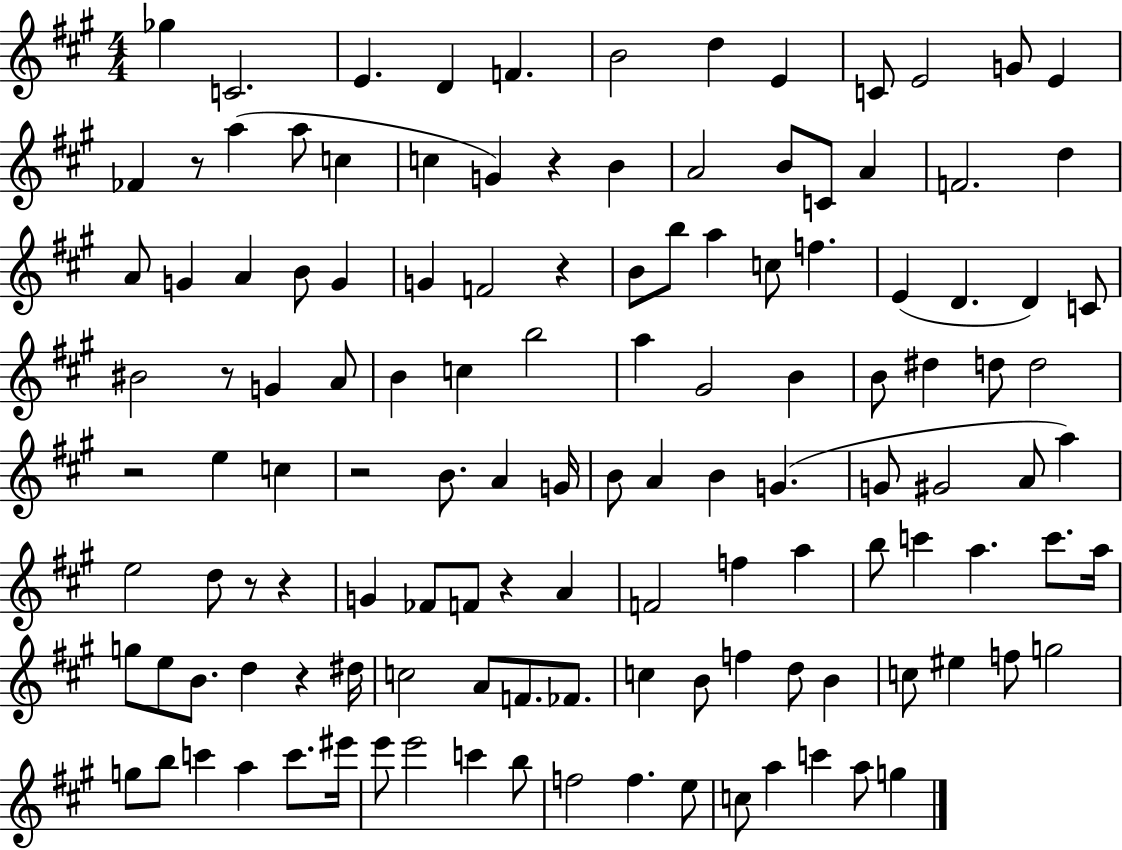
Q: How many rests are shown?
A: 10